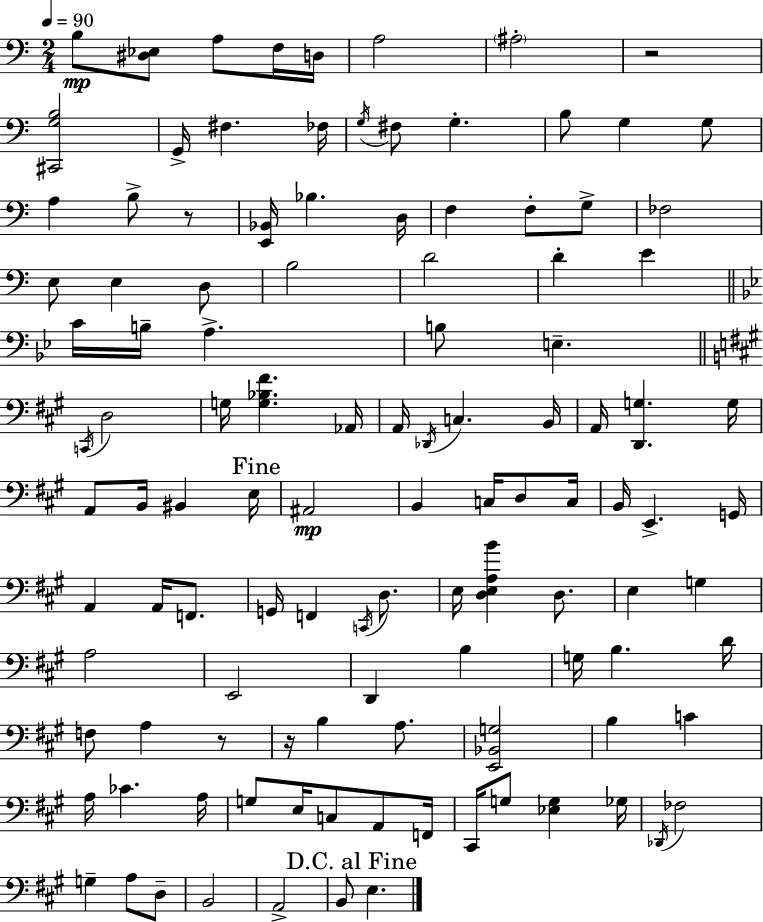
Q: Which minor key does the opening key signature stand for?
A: A minor